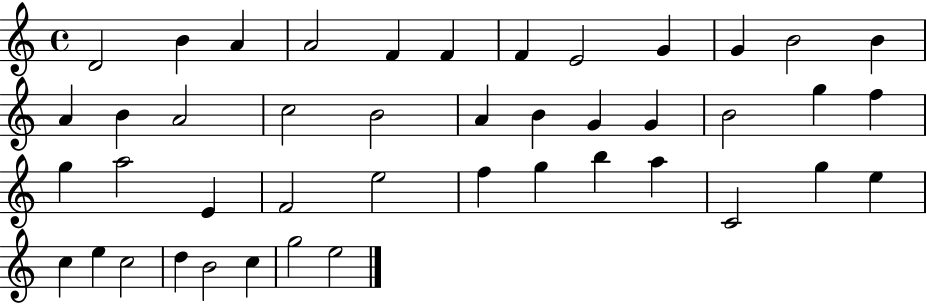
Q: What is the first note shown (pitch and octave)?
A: D4